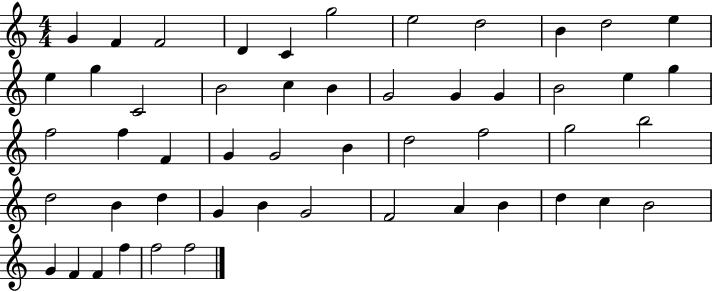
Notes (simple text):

G4/q F4/q F4/h D4/q C4/q G5/h E5/h D5/h B4/q D5/h E5/q E5/q G5/q C4/h B4/h C5/q B4/q G4/h G4/q G4/q B4/h E5/q G5/q F5/h F5/q F4/q G4/q G4/h B4/q D5/h F5/h G5/h B5/h D5/h B4/q D5/q G4/q B4/q G4/h F4/h A4/q B4/q D5/q C5/q B4/h G4/q F4/q F4/q F5/q F5/h F5/h